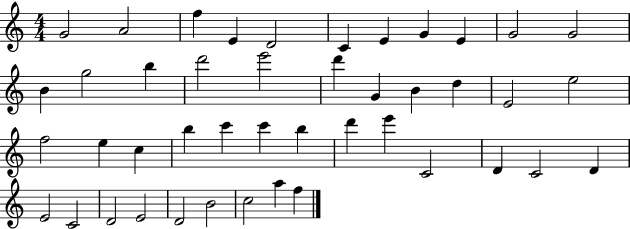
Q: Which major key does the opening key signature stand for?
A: C major